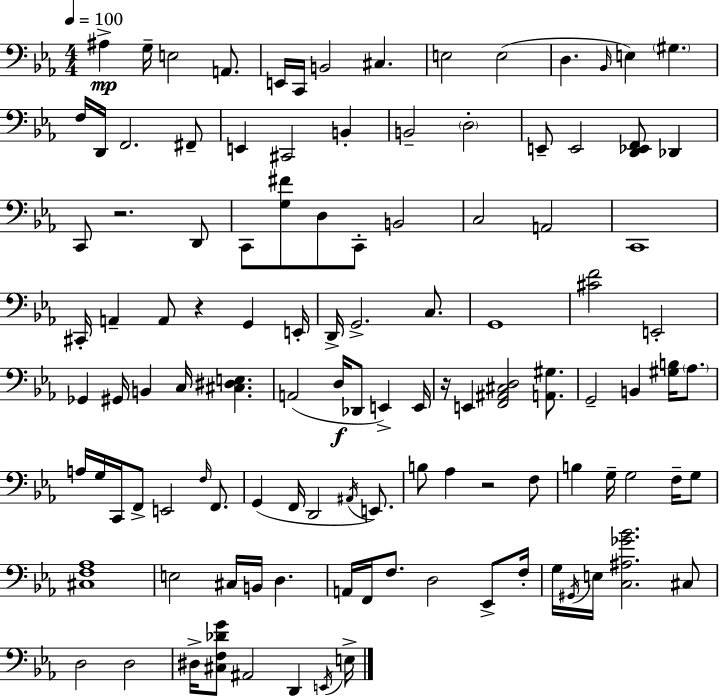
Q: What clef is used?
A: bass